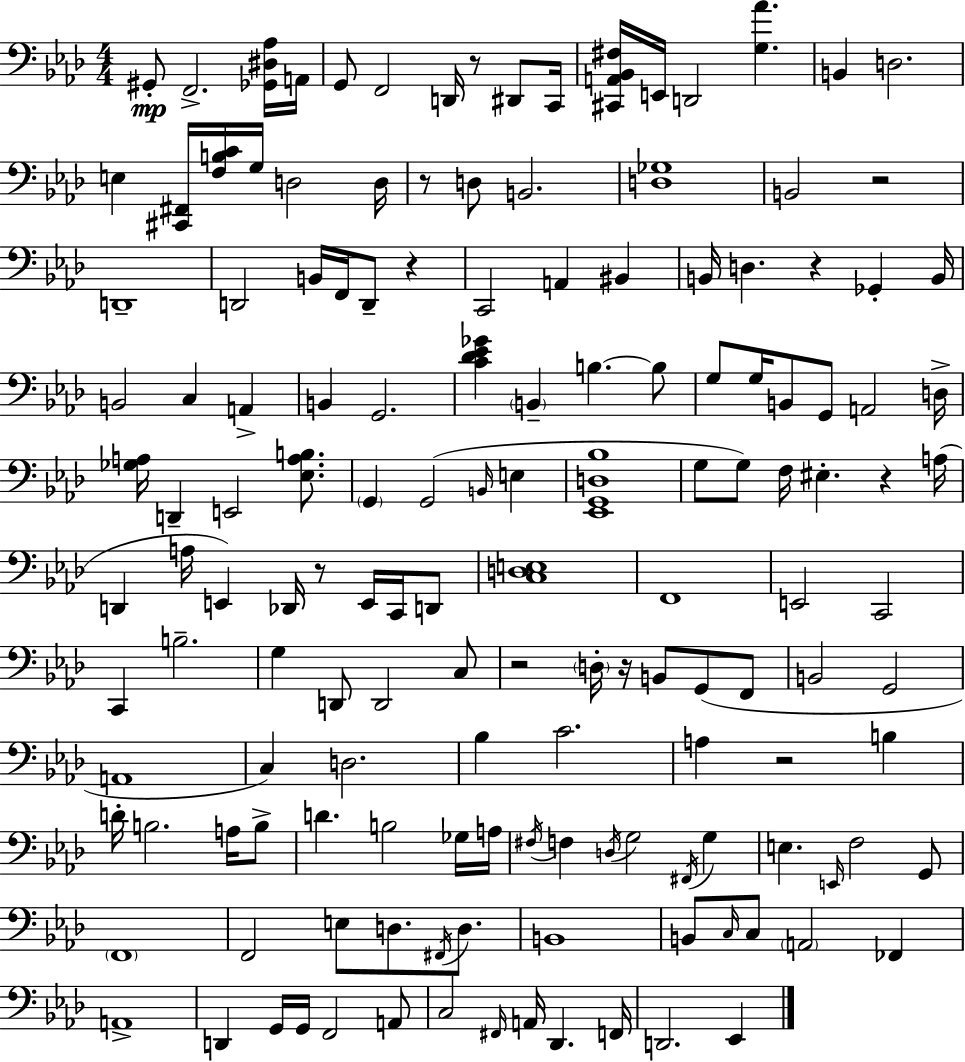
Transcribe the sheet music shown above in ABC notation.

X:1
T:
M:4/4
L:1/8
K:Fm clef=bass
!mp!.^G,, !accent!F,,6 [_G,,^D,A,]/2 =A,,/2 | G,, F,,4 =D,,/2 z ^D,, C,,/2 | [^C,,=A,,B,,^F,]/2 =E,,/2 =D,,4 [G,_A]3 | =B,,2 =D,6 |
=E,2 [^C,,^F,,]/2 [=F,=B,=C]/2 G,/2 =D,4 =D,/2 | z =D, =B,,6 | [=D,_G,]8 | =B,,4 z4 |
!tenuto!=D,,8 | =D,,4 =B,,/2 F,,/2 !tenuto!=D,, z2 | C,,4 =A,,2 ^B,,2 | =B,,/2 =D,3 z2 ._G,,2 =B,,/2 |
=B,,4 C,2 !accent!=A,,2 | =B,,2 G,,6 | [CDE_G]2 !tenuto!=B,,2 =B,3- =B, | G, G,/2 =B,, G,, =A,,4 !accent!=D,/2 |
[_G,=A,]/2 !tenuto!=D,,2 =E,,4 [_E,=A,=B,]3/2 | G,,2 (G,,4 {=B,,/2} =E,2 | [E,,G,,=D,B,]8 | G, G,) F,/2 .^E,3 z2 (=A,/2 |
=D,,2 =A,/2 =E,,2) _D,,/2 z =E,,/2 C,,/2 =D,, | [C,=D,=E,]8 | F,,8 | =E,,4 C,,4 |
C,,2 !tenuto!=B,6 | G,2 =D,, =D,,4 C, | z4 .=D,/2 z/2 =B,, (G,, F,, | =B,,4 G,,4 |
=A,,8 | C,2) =D,6 | B,2 C6 | =A,2 z4 =B,2 |
.=D/2 =B,6 =A,/2 !accent!=B, | =D3 =B,4 _G,/2 =A,/2 | {/^F,/2} =F,2 {/=D,/2} G,4 {/^F,,/2} G,2 | =E,3 {=E,,/2} F,4 G,, |
F,,8 | F,,4 =E, =D,3/2 {/^F,,/2} =D,3/2 | =B,,8 | =B,, {C,/2} C, =A,,4 _F,,2 |
!accent!=A,,8 | =D,,2 G,,/2 G,,/2 F,,4 =A,, | C,4 {^F,,/2} =A,,/2 D,,3 =F,,/2 | =D,,6 E,,2 |]